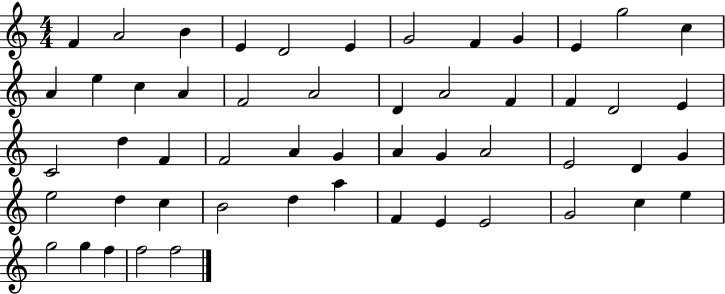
F4/q A4/h B4/q E4/q D4/h E4/q G4/h F4/q G4/q E4/q G5/h C5/q A4/q E5/q C5/q A4/q F4/h A4/h D4/q A4/h F4/q F4/q D4/h E4/q C4/h D5/q F4/q F4/h A4/q G4/q A4/q G4/q A4/h E4/h D4/q G4/q E5/h D5/q C5/q B4/h D5/q A5/q F4/q E4/q E4/h G4/h C5/q E5/q G5/h G5/q F5/q F5/h F5/h